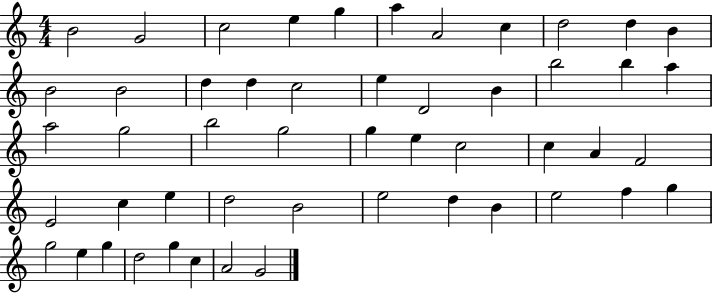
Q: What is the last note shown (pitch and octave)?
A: G4